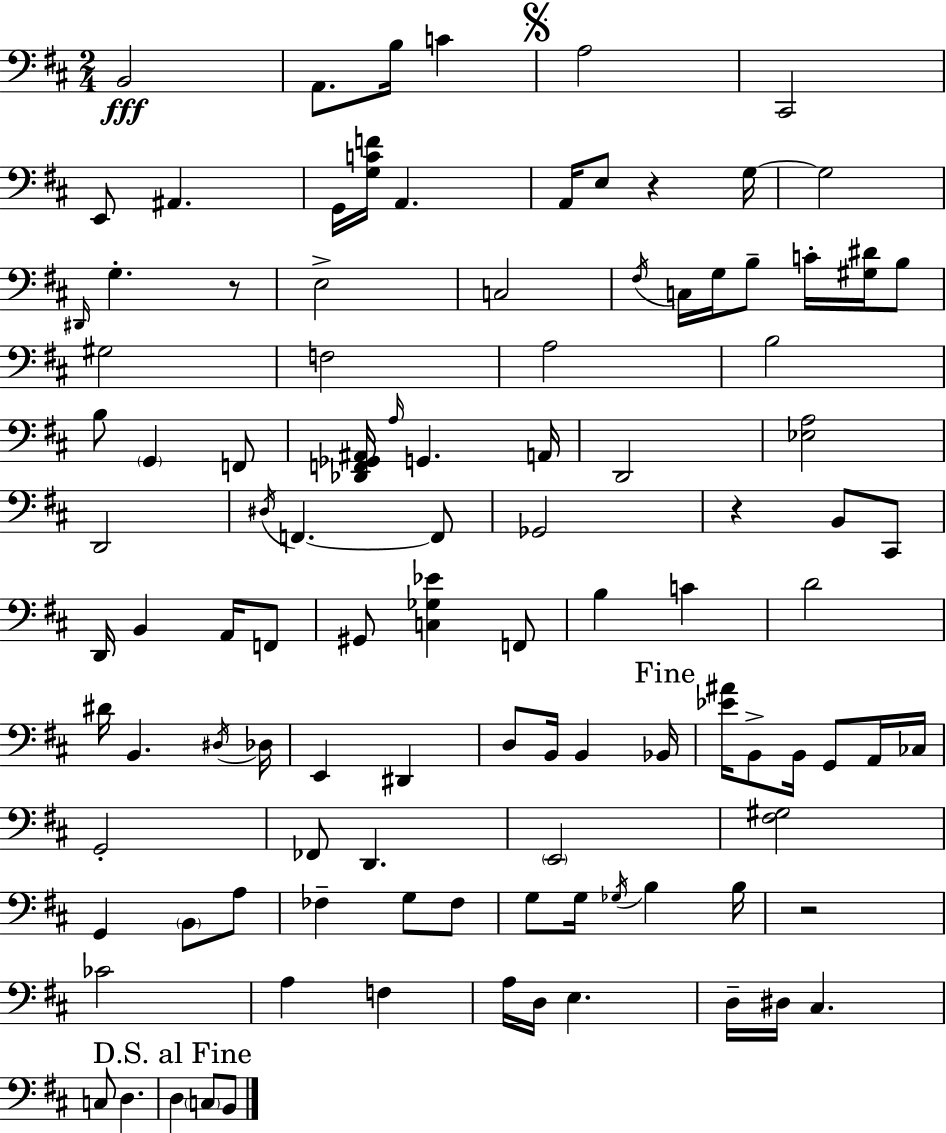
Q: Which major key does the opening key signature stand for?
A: D major